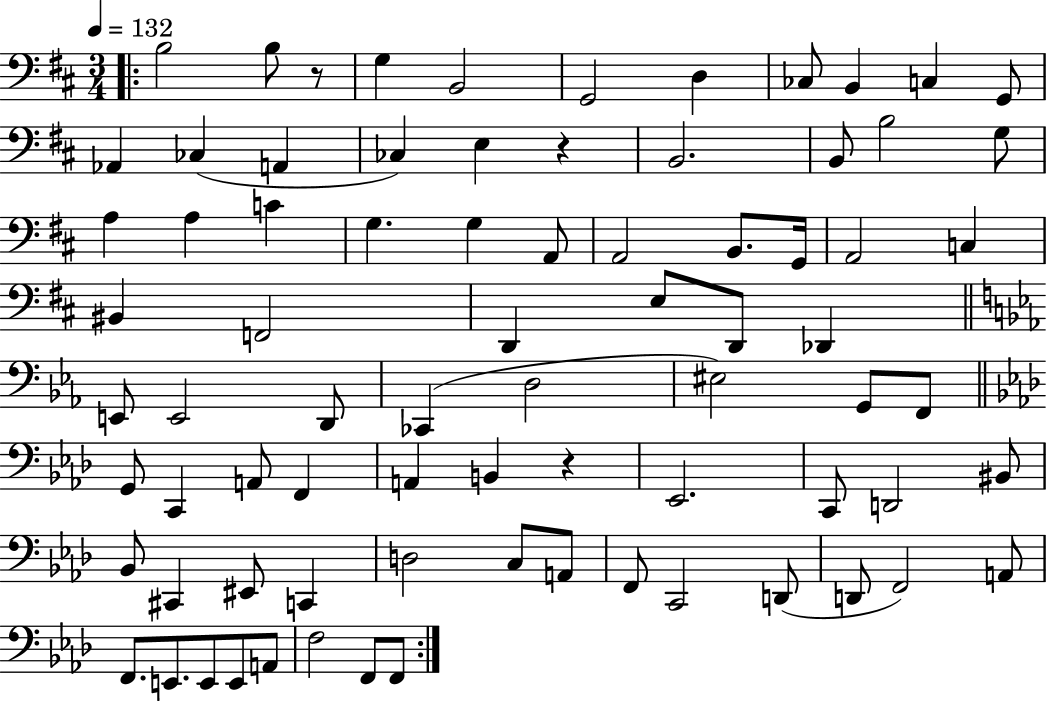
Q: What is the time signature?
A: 3/4